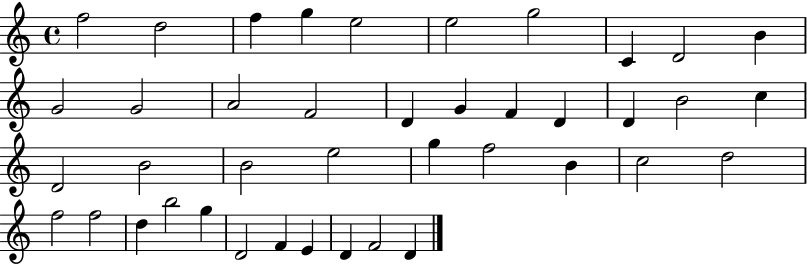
F5/h D5/h F5/q G5/q E5/h E5/h G5/h C4/q D4/h B4/q G4/h G4/h A4/h F4/h D4/q G4/q F4/q D4/q D4/q B4/h C5/q D4/h B4/h B4/h E5/h G5/q F5/h B4/q C5/h D5/h F5/h F5/h D5/q B5/h G5/q D4/h F4/q E4/q D4/q F4/h D4/q